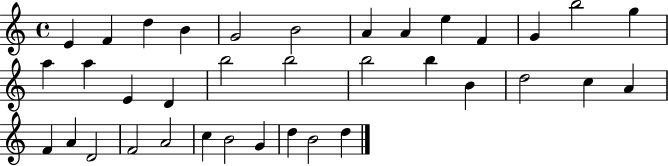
E4/q F4/q D5/q B4/q G4/h B4/h A4/q A4/q E5/q F4/q G4/q B5/h G5/q A5/q A5/q E4/q D4/q B5/h B5/h B5/h B5/q B4/q D5/h C5/q A4/q F4/q A4/q D4/h F4/h A4/h C5/q B4/h G4/q D5/q B4/h D5/q